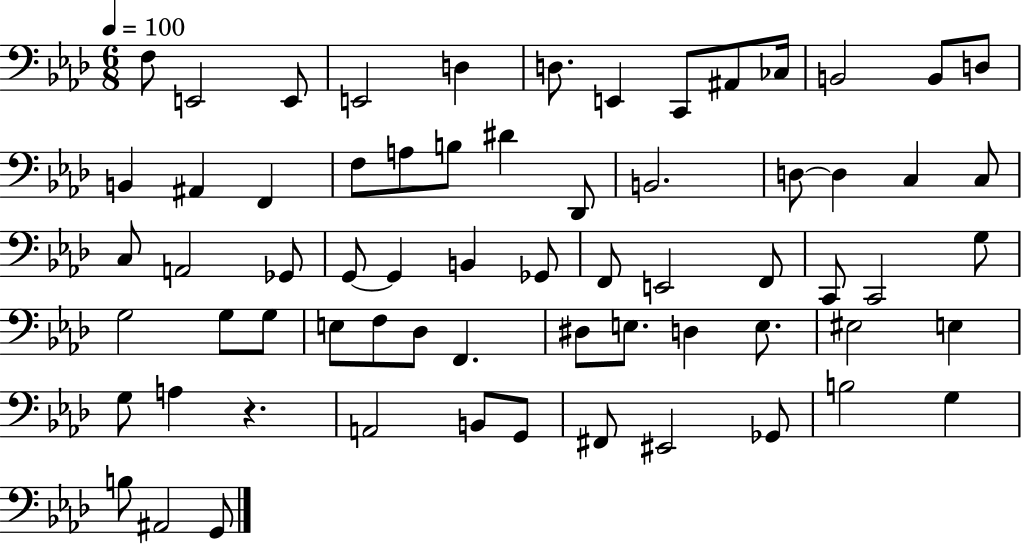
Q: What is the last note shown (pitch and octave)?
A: G2